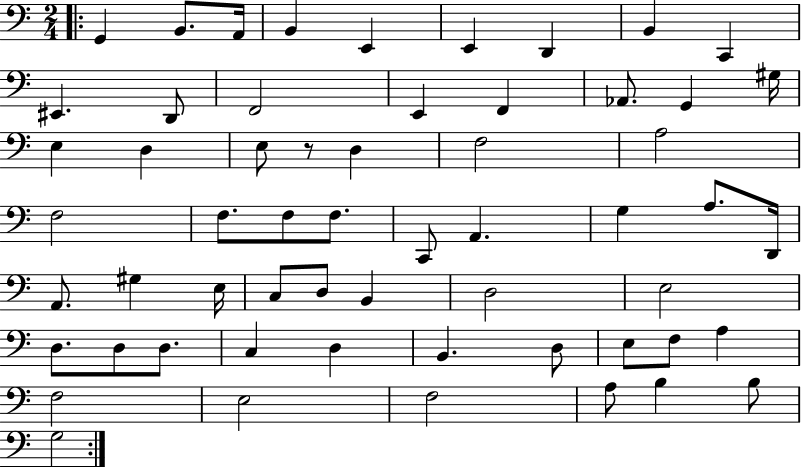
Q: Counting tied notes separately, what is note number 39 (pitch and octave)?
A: D3